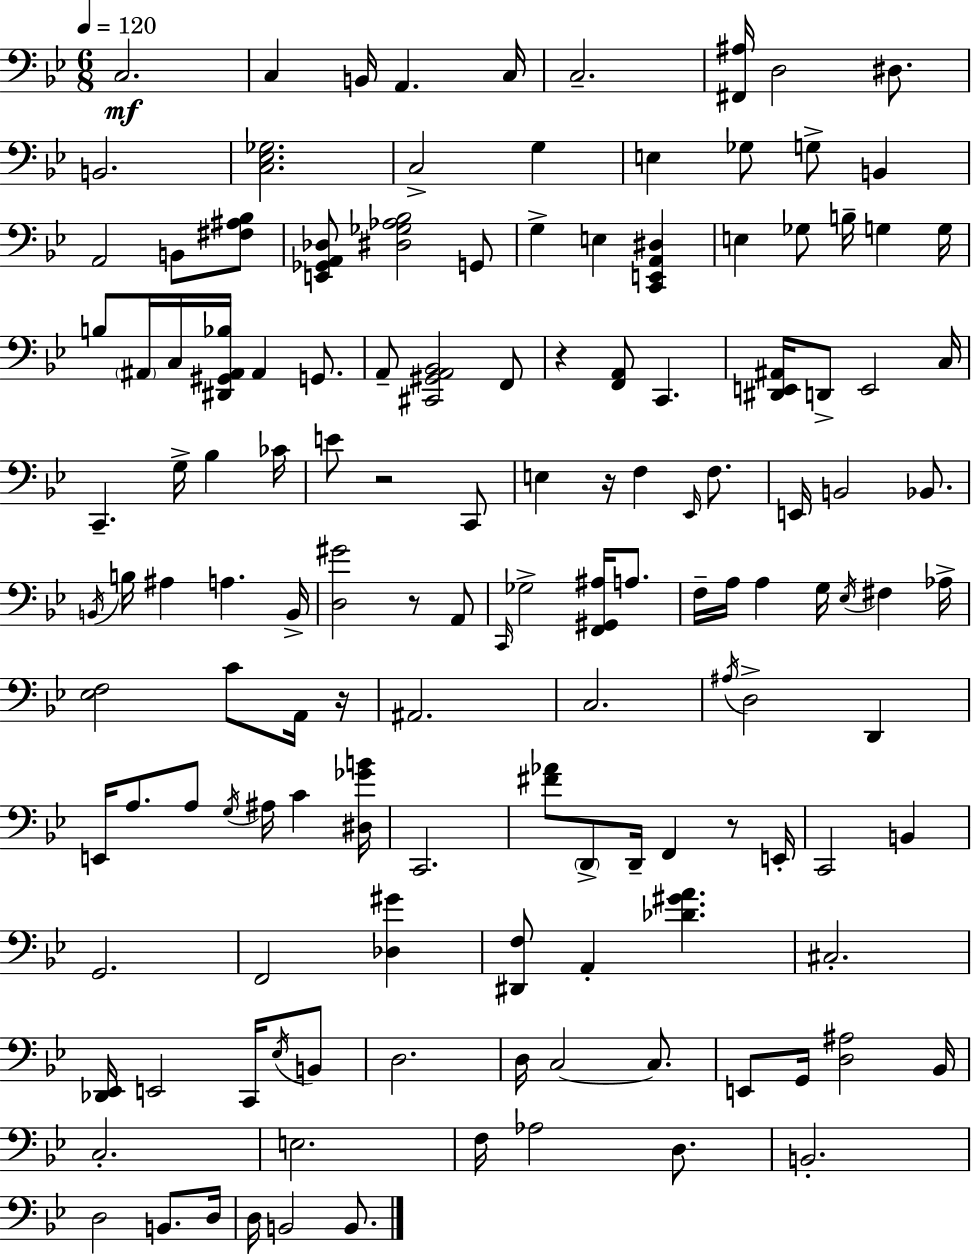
X:1
T:
M:6/8
L:1/8
Q:1/4=120
K:Gm clef=bass
!mf!C,6 | C,2 =B,,/2 A,,3 C,/2 | !tenuto!C,6 | [^F,,^A,]/2 D,4 ^D,3/2 |
=B,,6 | [C,E,_G,]6 | !accent!C,4 G,2 | =E,2 _G, !accent!=G, =B,,2 |
A,,4 =B,, [^F,^A,_B,] | [=E,,_G,,A,,_D,] [^D,_G,_A,B,]4 =G,, | !accent!G,2 =E,2 [C,,=E,,A,,^D,]2 | =E,2 _G, !tenuto!=B,/2 =G,2 =G,/2 |
=B, ^A,,/2 C,/2 [^D,,^G,,^A,,_B,]/2 ^A,,2 =G,,3/2 | !tenuto!A,, [^C,,^G,,A,,B,,]4 F,, | z2 [F,,A,,] C,,3 | [^D,,=E,,^A,,]/2 !accent!=D,, =E,,4 C,/2 |
!tenuto!C,,3 !accent!G,/2 B,2 _C/2 | =E z4 C,, | =E,2 z/2 F,2 {_E,,/2} F,3/2 | =E,,/2 =B,,4 _B,,3/2 |
{/=B,,/2} =B,/2 ^A,2 =A,3 !accent!=B,,/2 | [D,^G]4 z A,, | {C,,/2} !accent!_G,4 [F,,^G,,^A,]/2 =A,3/2 | !tenuto!F,/2 A,/2 A,2 G,/2 {/E,/2} ^F,2 !accent!_A,/2 |
[E,F,]4 C A,,/2 z/2 | ^A,,6 | C,6 | {/^A,/2} !accent!D,4 D,,2 |
=E,,/2 A,3/2 A, {/G,/2} ^A,/2 C2 [^D,_G=B]/2 | C,,6 | [^F_A] !accent!D,, !tenuto!D,,/2 =F,,2 z .=E,,/2 | C,,4 =B,,2 |
G,,6 | F,,4 [_D,^G]2 | [^D,,F,] .A,,2 [_D^GA]3 | .^C,6 |
[_D,,E,,]/2 =E,,4 C,,/2 {/_E,/2} =B,, | D,6 | D,/2 C,4- C,3/2 | =E,, G,,/2 [D,^A,]4 B,,/2 |
.C,6 | =E,6 | F,/2 _A,4 D,3/2 | .=B,,6 |
D,4 =B,,3/2 D,/2 | D,/2 =B,,4 =B,,3/2 |]